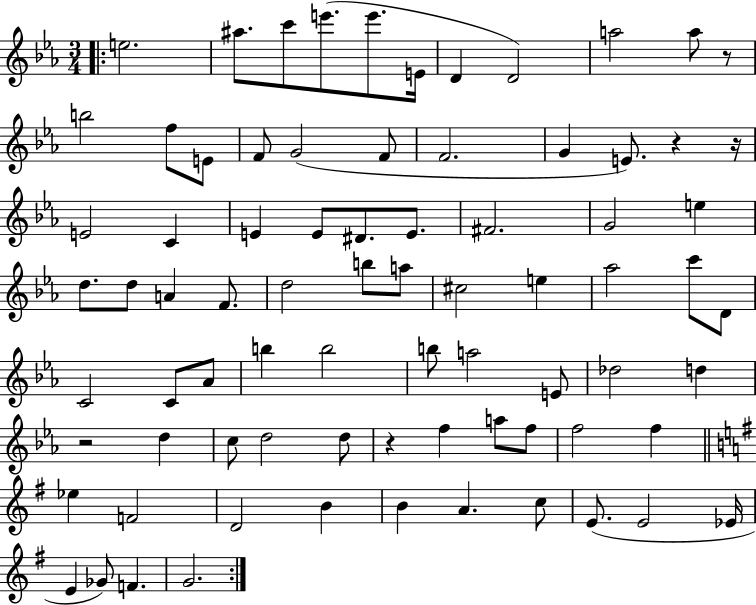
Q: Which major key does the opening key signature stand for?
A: Eb major